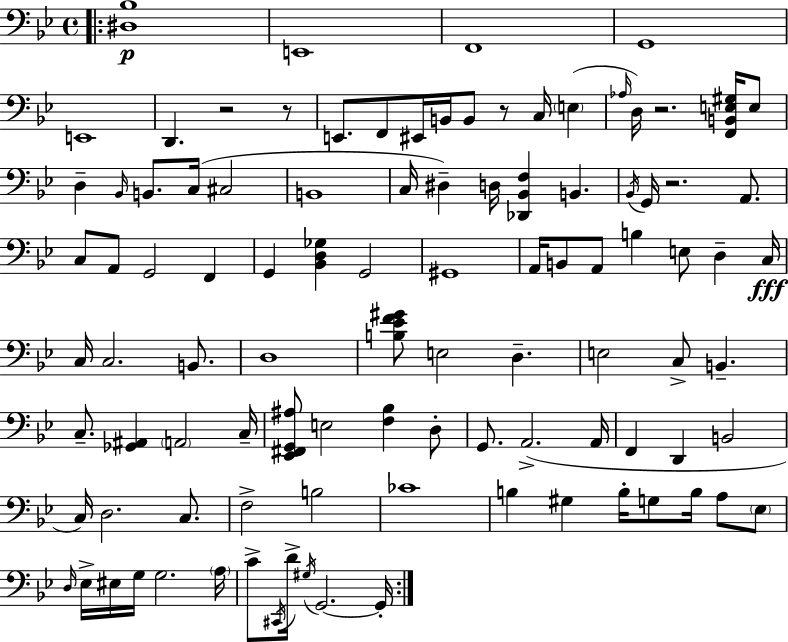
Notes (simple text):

[D#3,Bb3]/w E2/w F2/w G2/w E2/w D2/q. R/h R/e E2/e. F2/e E#2/s B2/s B2/e R/e C3/s E3/q {Ab3/s} D3/s R/h. [F2,B2,E3,G#3]/s E3/e D3/q {Bb2/s} B2/e. C3/s C#3/h B2/w C3/s D#3/q D3/s [Db2,Bb2,F3]/q B2/q. {Bb2/s} G2/s R/h. A2/e. C3/e A2/e G2/h F2/q G2/q [Bb2,D3,Gb3]/q G2/h G#2/w A2/s B2/e A2/e B3/q E3/e D3/q C3/s C3/s C3/h. B2/e. D3/w [B3,Eb4,F4,G#4]/e E3/h D3/q. E3/h C3/e B2/q. C3/e. [Gb2,A#2]/q A2/h C3/s [Eb2,F#2,G2,A#3]/e E3/h [F3,Bb3]/q D3/e G2/e. A2/h. A2/s F2/q D2/q B2/h C3/s D3/h. C3/e. F3/h B3/h Cb4/w B3/q G#3/q B3/s G3/e B3/s A3/e Eb3/e {D3/s} Eb3/s E#3/s G3/s G3/h. A3/s C4/e {C#2/s} D4/s {G#3/s} G2/h. G2/s